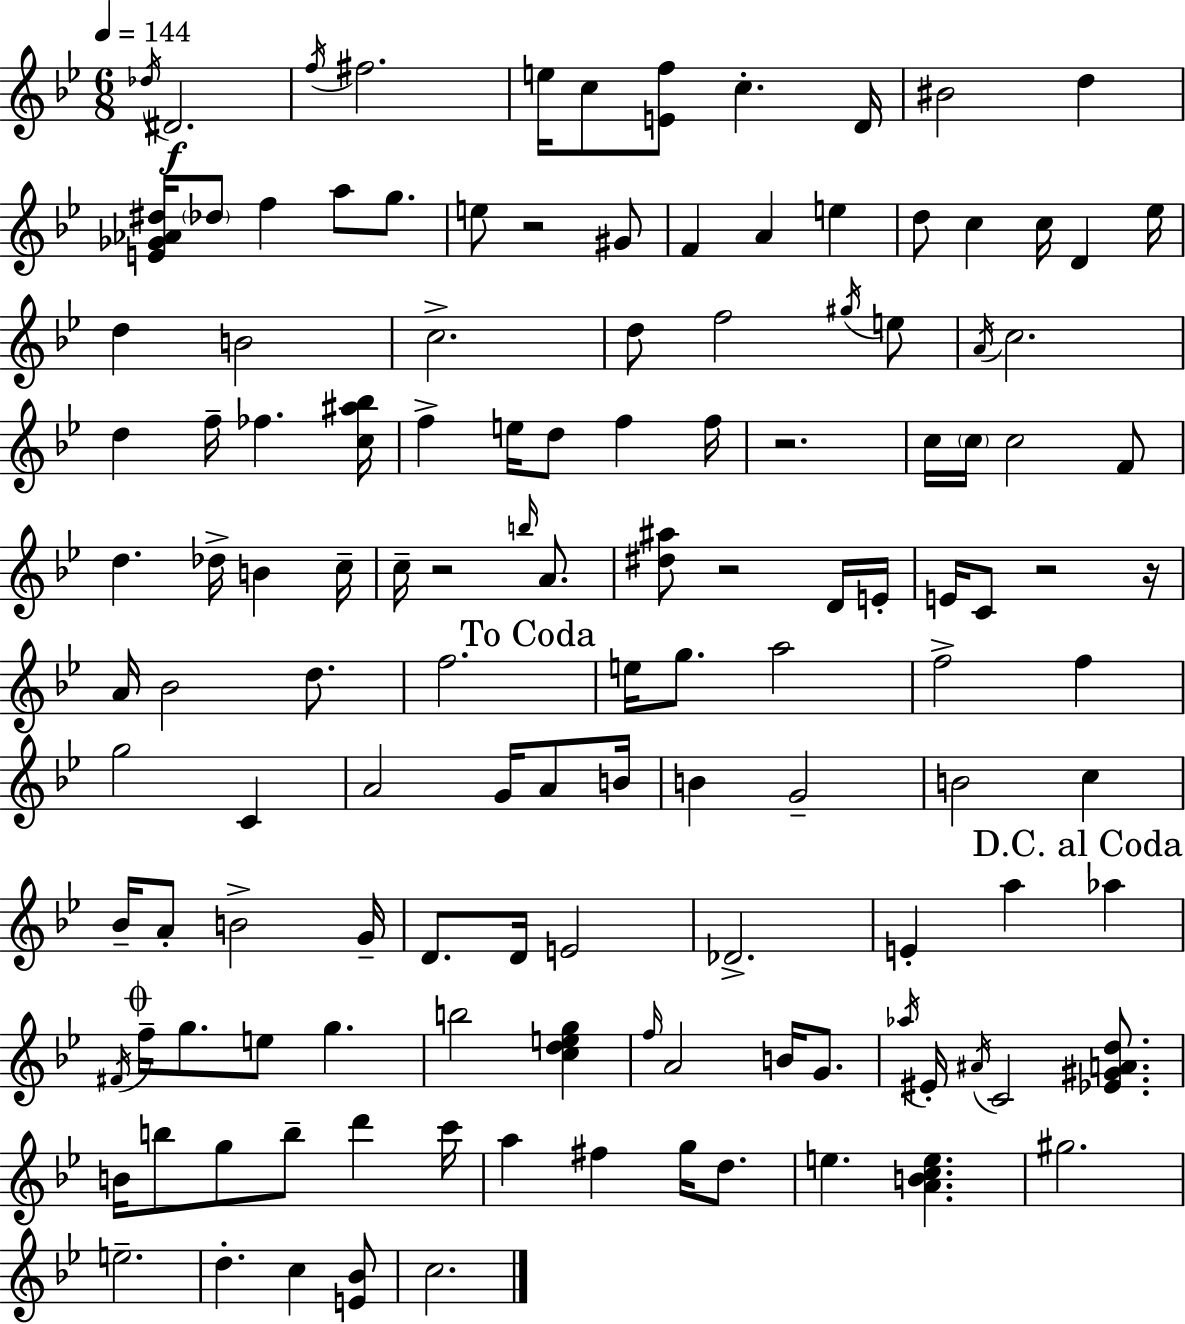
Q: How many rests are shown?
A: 6